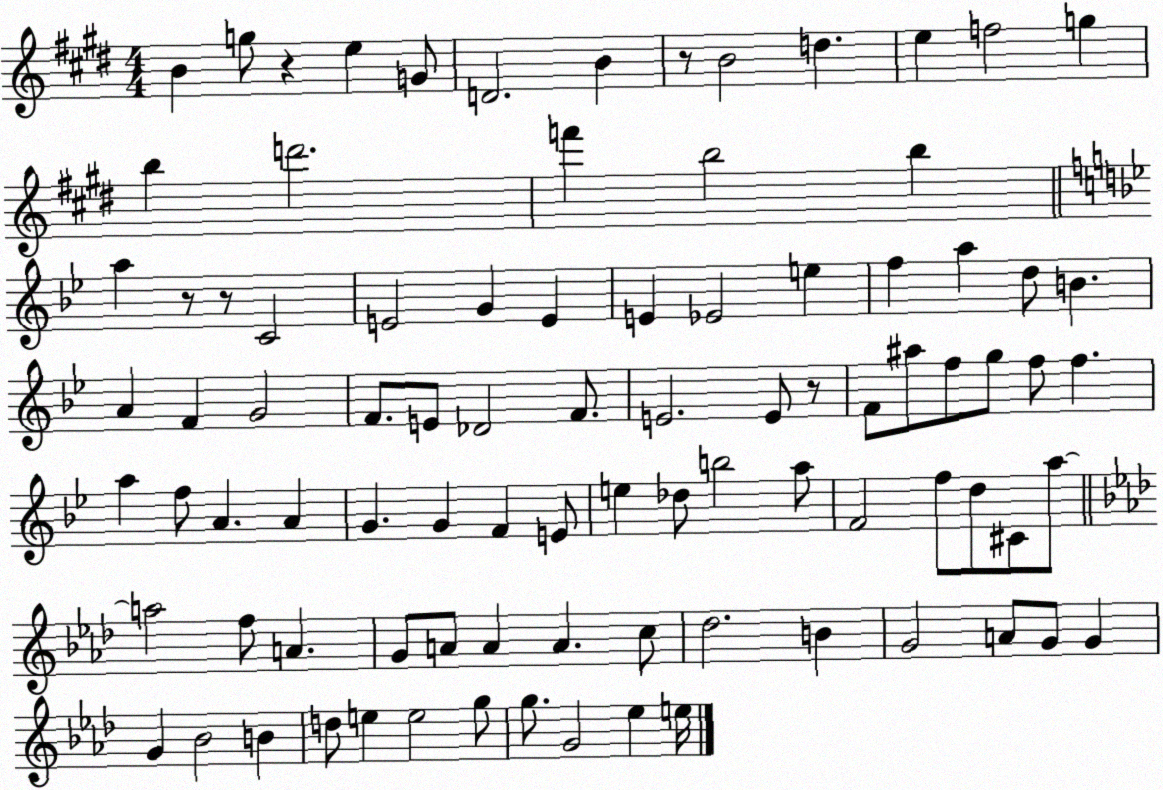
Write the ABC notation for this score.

X:1
T:
M:4/4
L:1/8
K:E
B2 =g z2 e2 =G | =D6 B2 | z B4 =d3 | e2 =f4 =g2 |
b2 =d'6 | =f'2 b4 b2 ||
K:Bb
a2 z z C4 | =E4 G2 =E2 | =E2 _E4 =e2 | f2 a2 d =B3 |
A2 F2 G4 | F3/2 =E _D4 F3/2 | =E6 =E z | F ^a f g f f3 |
a2 f A3 A2 | G3 G2 F2 =E | =e2 _d =b4 a | F4 f d ^C a- ||
K:Ab
=a4 f =A3 | G =A =A2 =A3 c | d6 =B2 | G4 =A G G2 |
G2 B4 =B2 | =d =e2 =e4 g | g3/2 G4 e2 =e/2 |]